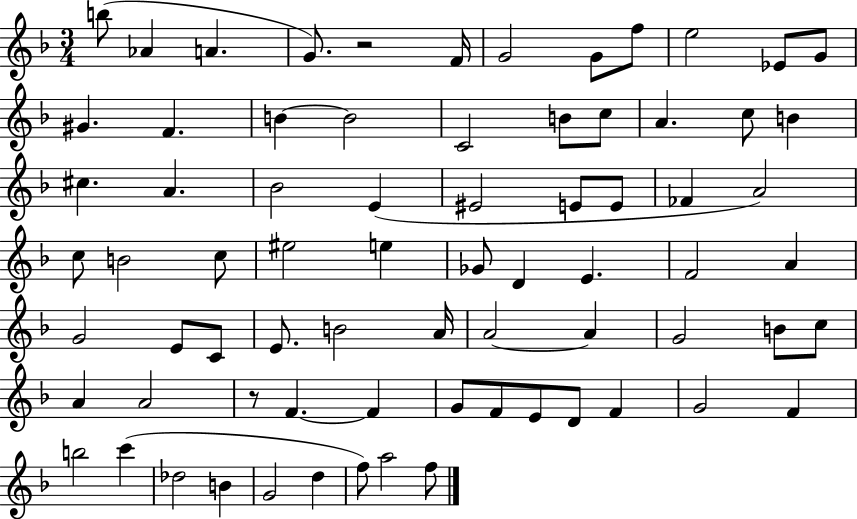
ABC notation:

X:1
T:
M:3/4
L:1/8
K:F
(=b _A2 =A3 | G3/2) z4 F/2 | G4 G f | e4 _E G |
^G3 F3 | =B2- =B4 | C4 =B c | A3 c =B2 |
^c3 A3 | B4 (E2 | ^E4 =E =E | _F2 A4) |
c =B4 c | ^e4 =e2 | _G D2 E3 | F4 A2 |
G4 E C | E3/2 =B4 A/2 | A4- A2 | G4 =B c |
A2 A4 | z F3- F2 | G F E D F2 | G4 F2 |
=b4 (c'2 | _d4 =B2 | G4 d2 | f) a4 f |]